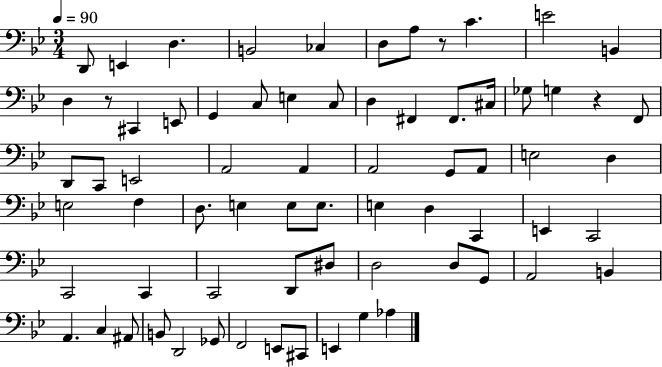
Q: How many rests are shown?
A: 3